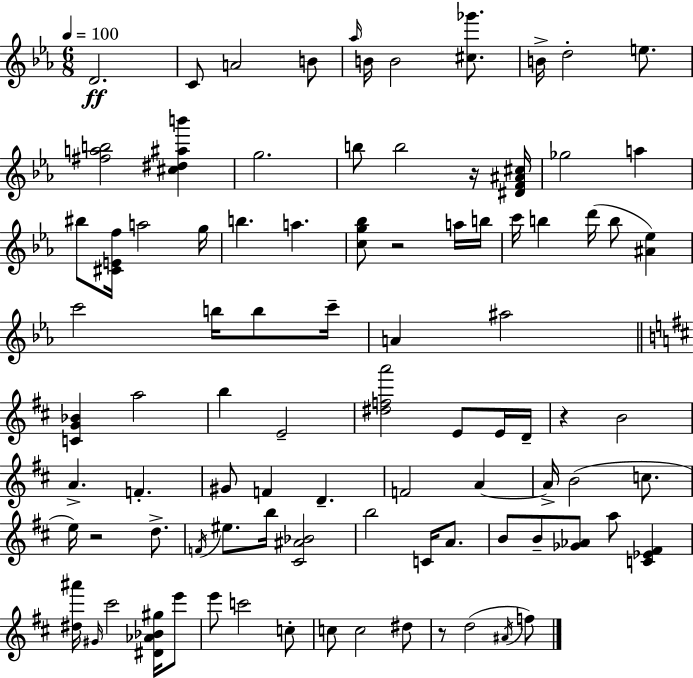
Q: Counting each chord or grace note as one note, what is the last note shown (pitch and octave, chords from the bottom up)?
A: F5